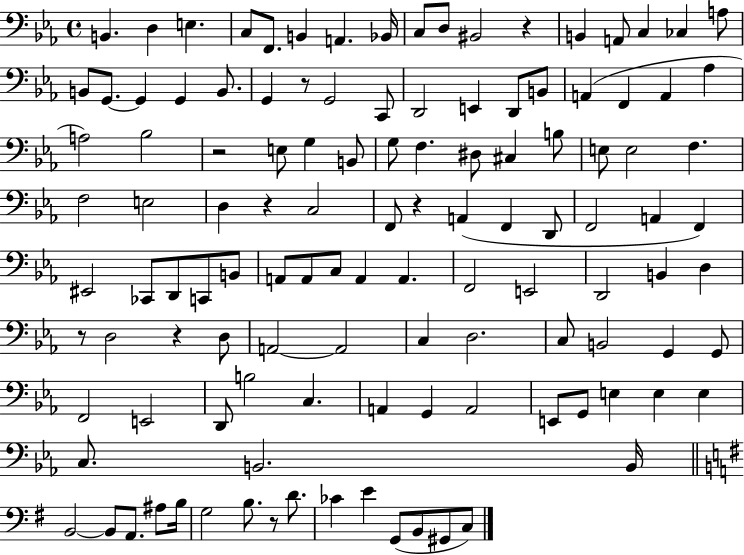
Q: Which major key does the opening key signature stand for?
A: Eb major